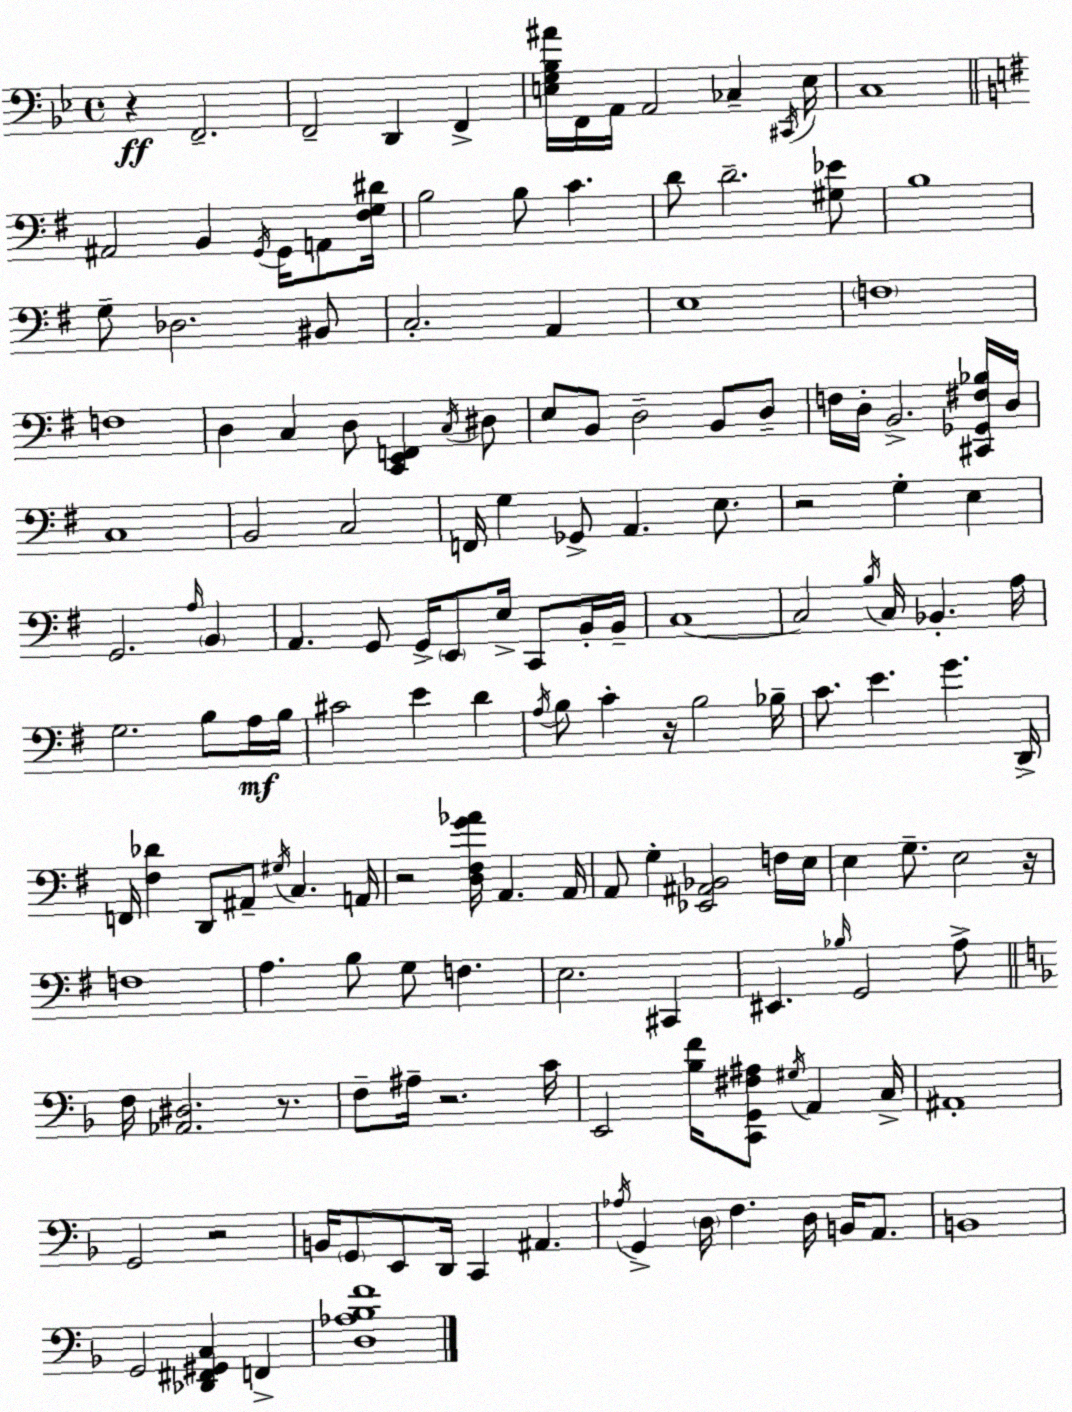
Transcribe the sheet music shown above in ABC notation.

X:1
T:
M:C
L:1/8
K:Gm clef=bass
!ff!z2 !tenuto!F,,6 | !tenuto!F,,4 D,,2 !accent!F,,2 | [=E,G,B,^A]/2 F,,/2 =A,,/2 =A,,4 !tenuto!_C,2 {/^C,,/2} =E,/2 | C,8 ||
K:Em clef=bass
^A,,4 B,,2 {/G,,/2} G,,/2 =A,, [F,G,^D]/2 | B,4 B, C3 | D !tenuto!D6 [^G,_E] | B,8 |
!tenuto!G, _D,6 ^B,, | .C,6 A,,2 | E,8 | =F,8 |
=F,8 | D,2 C,2 D, [C,,E,,=F,,]2 {/C,/2} ^D, | E, B,, !tenuto!D,4 B,, !tenuto!D, | =F,/2 .D,/2 !accent!B,,6 [^C,,_G,,^F,_B,]/2 D,/2 |
C,8 | B,,4 C,4 | =F,,/2 G,2 !accent!_G,, A,,3 E,3/2 | z4 .G,2 E,2 |
G,,6 {A,/2} B,,2 | A,,3 G,, !accent!G,,/2 E,, !accent!E,/2 C,, .B,,/2 !tenuto!B,,/2 | C,8- | C,4 {/B,/2} C,/2 ._B,,3 A,/2 |
G,6 B, !mf!A,/2 B,/2 | ^C4 E2 D2 | {/A,/2} B, .C2 z/2 B,4 !tenuto!_B,/2 | C3/2 E3 G3 !accent!D,,/2 |
=F,,/2 [^F,_D]2 =D,, !tenuto!^A,, {/^G,/2} C,3 =A,,/2 | z4 [D,F,G_A]/2 =A,,3 =A,,/2 | A,, .G,2 [_E,,^A,,_B,,]4 =F,/2 =E,/2 | E,2 !tenuto!G,3/2 E,4 z/2 |
=F,8 | A,3 B, G, =F,3 | E,6 ^C,,2 | ^E,,3 {_B,/2} G,,4 !accent!A, ||
K:Dm clef=bass
F,/2 [_A,,^D,]6 z3/2 | !tenuto!F, !tenuto!^A,/2 z6 C/2 | E,,4 [B,F]/2 [C,,G,,^F,^A,] {/^G,/2} =A,,2 !accent!C,/2 | .^A,,8 |
G,,4 z4 | =B,,/2 G,, E,, D,,/2 C,,2 ^A,,3 | {/_A,/2} !accent!G,,2 D,/2 F,3 D,/2 =B,,/2 =A,,3/2 | =B,,8 |
G,,4 [_D,,^F,,^G,,C,]2 !accent!=F,,2 | [D,_A,B,F]8 |]